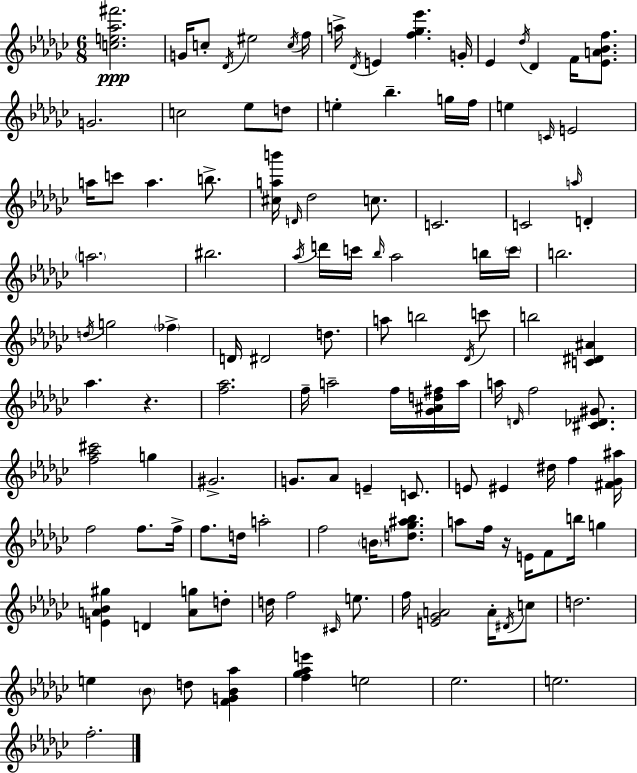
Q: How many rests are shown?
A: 2